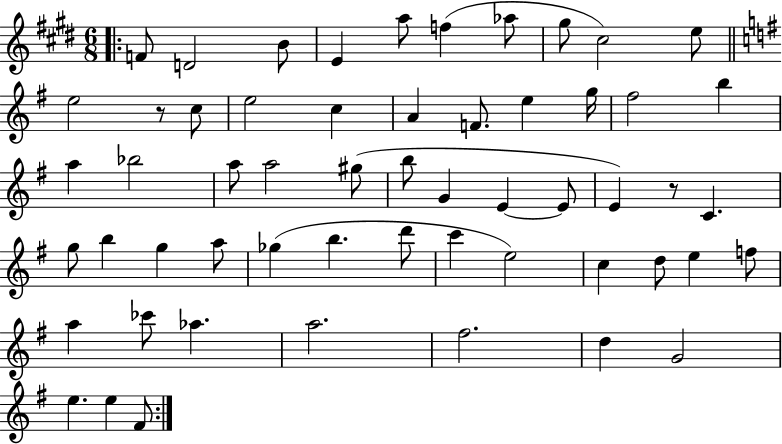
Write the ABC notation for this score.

X:1
T:
M:6/8
L:1/8
K:E
|: =F =D4 B | E2 a (=f2 _a | g c4) e ||
K:G
e4 z c | e4 c2 | A2 =F3/2 e2 g/2 | f4 b2 |
a2 _b4 | a a4 (^g | b G2 E2- E | E2) z C3 |
g b2 g2 a | (_g2 b3 d' | c'2 e4) | c2 d e2 =f |
a2 _c' _a3 | a6 | f6 | d2 G4 |
e3 e2 F :|